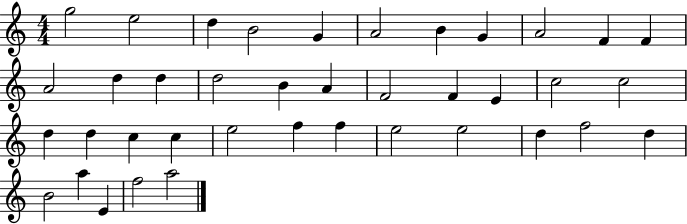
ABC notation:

X:1
T:
M:4/4
L:1/8
K:C
g4 e4 | d2 B4 G2 | A4 B2 G2 | A4 F2 F2 |
A4 d2 d2 | d4 B2 A2 | F4 F2 E2 | c4 c4 |
d2 d2 c2 c2 | e4 f2 f2 | e4 e4 | d2 f4 d2 |
B4 a2 E2 | f4 a4 |]